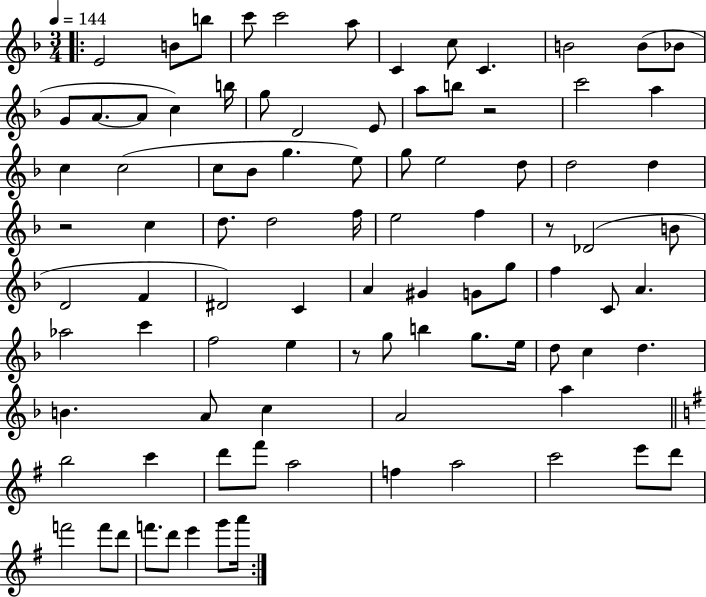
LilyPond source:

{
  \clef treble
  \numericTimeSignature
  \time 3/4
  \key f \major
  \tempo 4 = 144
  \repeat volta 2 { \bar ".|:" e'2 b'8 b''8 | c'''8 c'''2 a''8 | c'4 c''8 c'4. | b'2 b'8( bes'8 | \break g'8 a'8.~ a'8 c''4) b''16 | g''8 d'2 e'8 | a''8 b''8 r2 | c'''2 a''4 | \break c''4 c''2( | c''8 bes'8 g''4. e''8) | g''8 e''2 d''8 | d''2 d''4 | \break r2 c''4 | d''8. d''2 f''16 | e''2 f''4 | r8 des'2( b'8 | \break d'2 f'4 | dis'2) c'4 | a'4 gis'4 g'8 g''8 | f''4 c'8 a'4. | \break aes''2 c'''4 | f''2 e''4 | r8 g''8 b''4 g''8. e''16 | d''8 c''4 d''4. | \break b'4. a'8 c''4 | a'2 a''4 | \bar "||" \break \key g \major b''2 c'''4 | d'''8 fis'''8 a''2 | f''4 a''2 | c'''2 e'''8 d'''8 | \break f'''2 f'''8 d'''8 | f'''8. d'''8 e'''4 g'''8 a'''16 | }
}